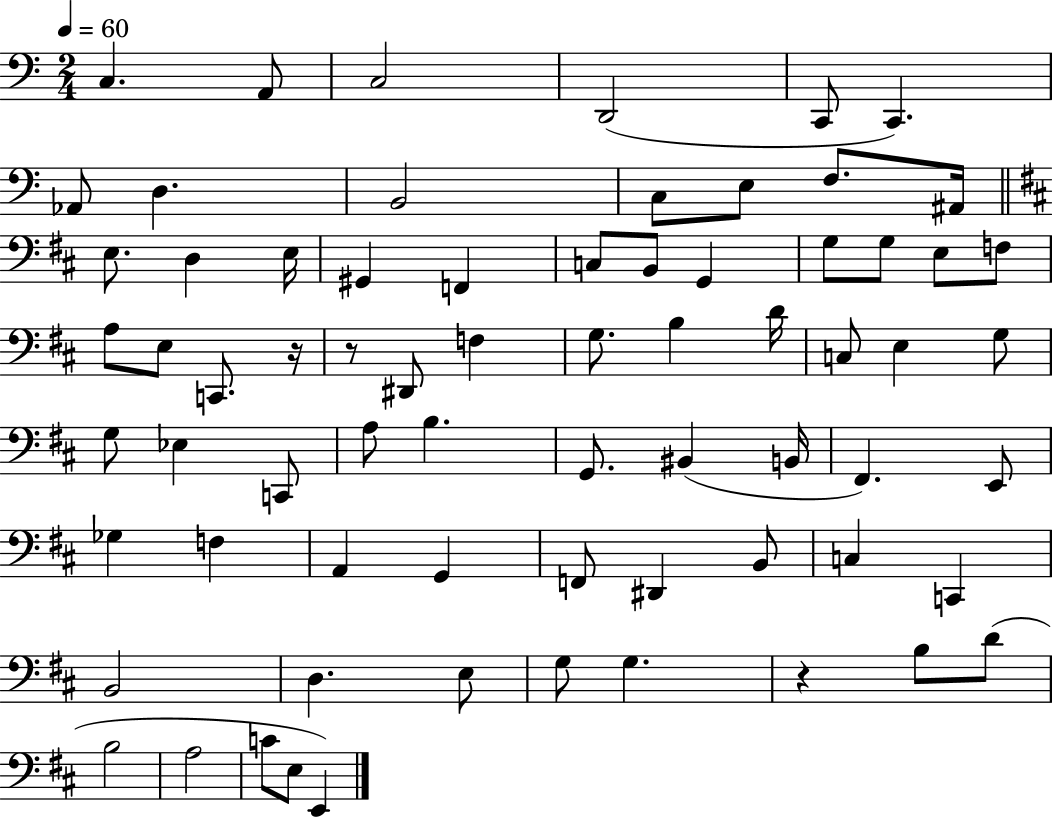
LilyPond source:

{
  \clef bass
  \numericTimeSignature
  \time 2/4
  \key c \major
  \tempo 4 = 60
  c4. a,8 | c2 | d,2( | c,8 c,4.) | \break aes,8 d4. | b,2 | c8 e8 f8. ais,16 | \bar "||" \break \key d \major e8. d4 e16 | gis,4 f,4 | c8 b,8 g,4 | g8 g8 e8 f8 | \break a8 e8 c,8. r16 | r8 dis,8 f4 | g8. b4 d'16 | c8 e4 g8 | \break g8 ees4 c,8 | a8 b4. | g,8. bis,4( b,16 | fis,4.) e,8 | \break ges4 f4 | a,4 g,4 | f,8 dis,4 b,8 | c4 c,4 | \break b,2 | d4. e8 | g8 g4. | r4 b8 d'8( | \break b2 | a2 | c'8 e8 e,4) | \bar "|."
}